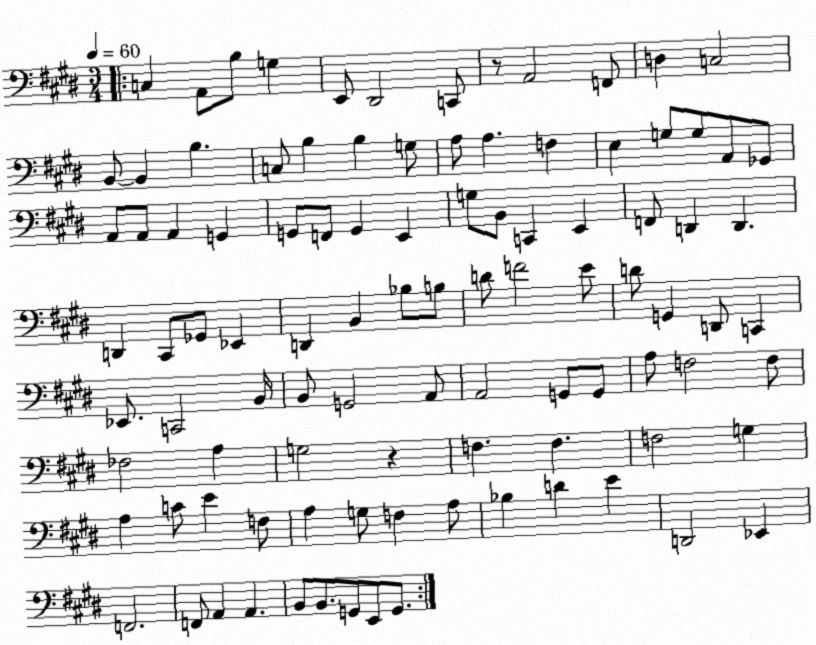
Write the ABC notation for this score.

X:1
T:
M:3/4
L:1/8
Q:1/4=60
K:E clef=bass
|: =C,2 A,, B, =G,2 | E,, D,,4 =C,, | z A,,4 =F,, | =D,2 =C,4 |
B,,- B,,2 B,3 | =C, B,2 B,2 =G, | A, A,3 =F,2 | E,2 =G, =G, A,, _G,, |
A,, A,, A,,2 =G,,2 | =G,, =F,, =G,,2 E,,2 | =G, B,, =C,,2 E,,2 | =F,, =D,,2 =D,,3 |
=D,,2 C,, _G,, _E,,2 | =D,,2 B,,2 _B, =B, | =D =F4 E | =D =G,,2 =D,, =C,,2 |
_E,,3/2 =C,,4 B,,/2 | B,, =G,,4 A,, | A,,4 =G,, =G,, | A, =F,4 =F, |
_F,4 A,2 | =G,4 z2 | =F,3 =F,3 | =F,4 =G,2 |
A,2 =C E2 =F, | A,2 =G, =F,2 A, | _B,2 =D2 E2 | =D,,4 _E,,2 |
=F,,6 | =F,, A,,2 A,,3 | B,, B,,3/2 =G,, E,, =G,,3/2 :|